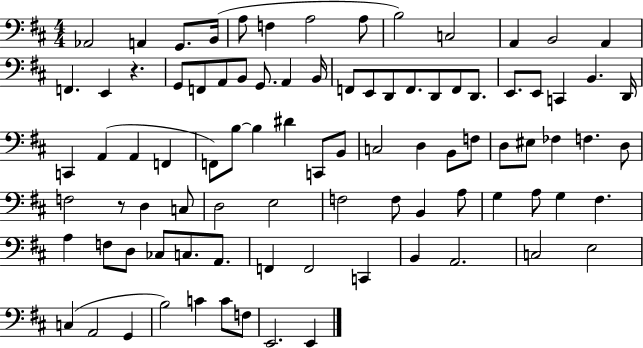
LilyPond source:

{
  \clef bass
  \numericTimeSignature
  \time 4/4
  \key d \major
  aes,2 a,4 g,8. b,16( | a8 f4 a2 a8 | b2) c2 | a,4 b,2 a,4 | \break f,4. e,4 r4. | g,8 f,8 a,8 b,8 g,8. a,4 b,16 | f,8 e,8 d,8 f,8. d,8 f,8 d,8. | e,8. e,8 c,4 b,4. d,16 | \break c,4 a,4( a,4 f,4 | f,8) b8~ b4 dis'4 c,8 b,8 | c2 d4 b,8 f8 | d8 eis8 fes4 f4. d8 | \break f2 r8 d4 c8 | d2 e2 | f2 f8 b,4 a8 | g4 a8 g4 fis4. | \break a4 f8 d8 ces8 c8. a,8. | f,4 f,2 c,4 | b,4 a,2. | c2 e2 | \break c4( a,2 g,4 | b2) c'4 c'8 f8 | e,2. e,4 | \bar "|."
}